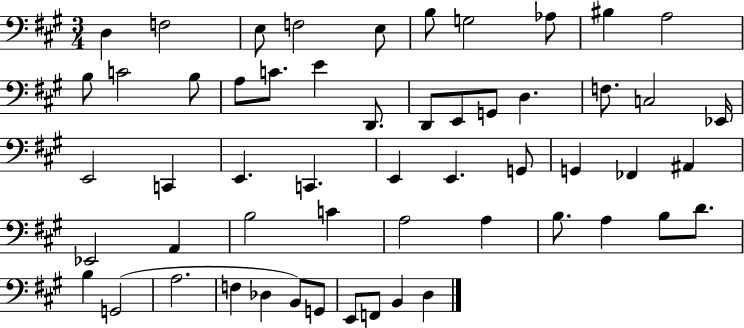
{
  \clef bass
  \numericTimeSignature
  \time 3/4
  \key a \major
  d4 f2 | e8 f2 e8 | b8 g2 aes8 | bis4 a2 | \break b8 c'2 b8 | a8 c'8. e'4 d,8. | d,8 e,8 g,8 d4. | f8. c2 ees,16 | \break e,2 c,4 | e,4. c,4. | e,4 e,4. g,8 | g,4 fes,4 ais,4 | \break ees,2 a,4 | b2 c'4 | a2 a4 | b8. a4 b8 d'8. | \break b4 g,2( | a2. | f4 des4 b,8) g,8 | e,8 f,8 b,4 d4 | \break \bar "|."
}